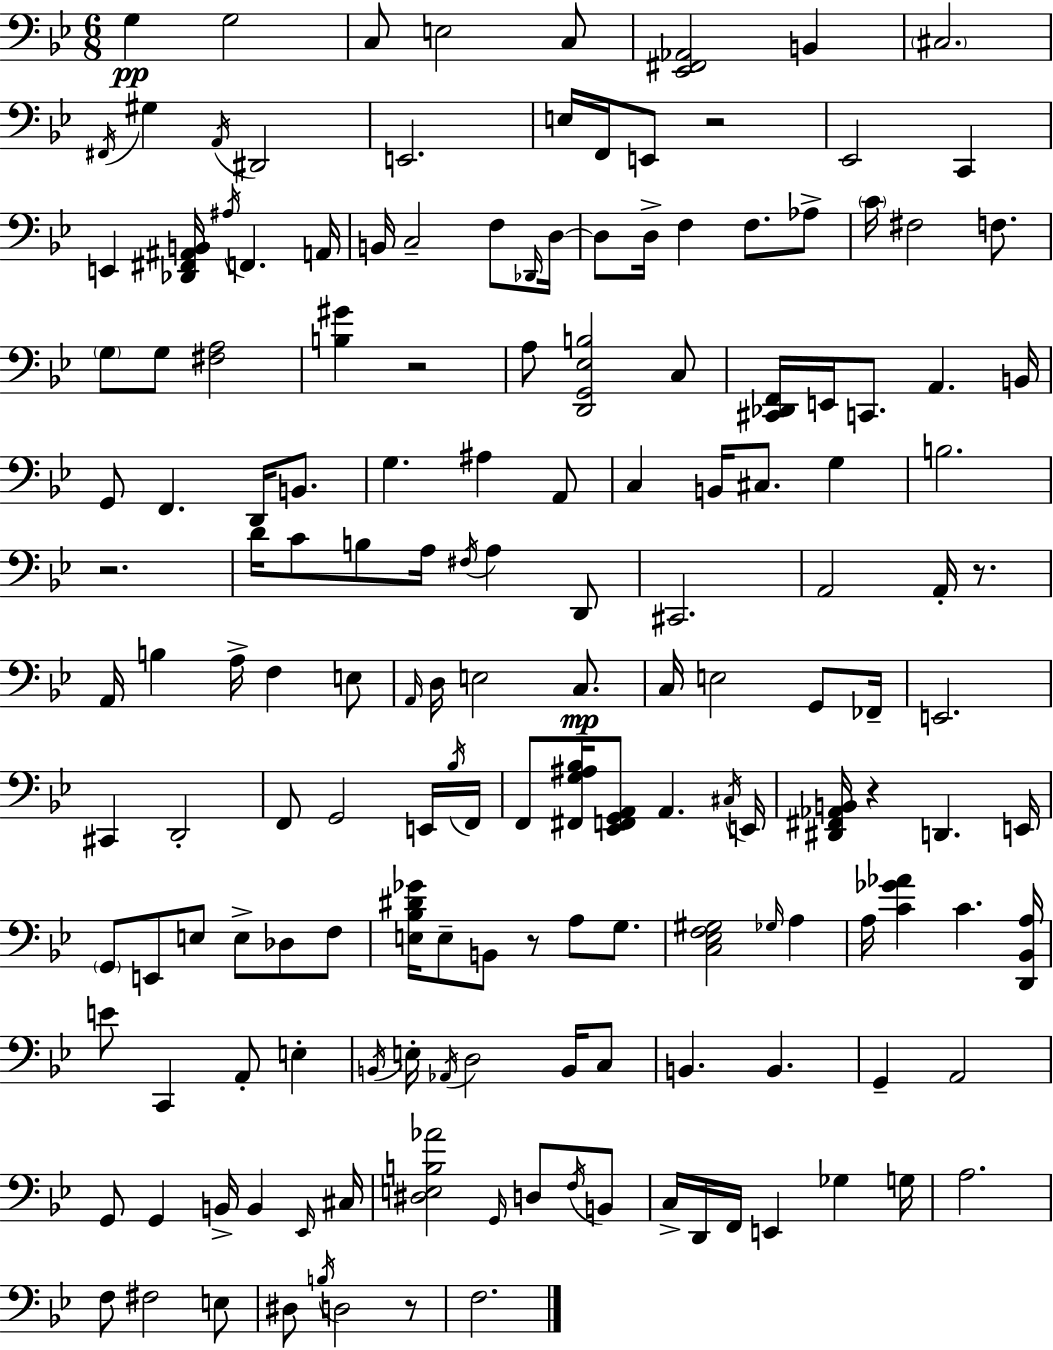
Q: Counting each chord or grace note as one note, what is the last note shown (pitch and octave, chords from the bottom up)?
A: F3